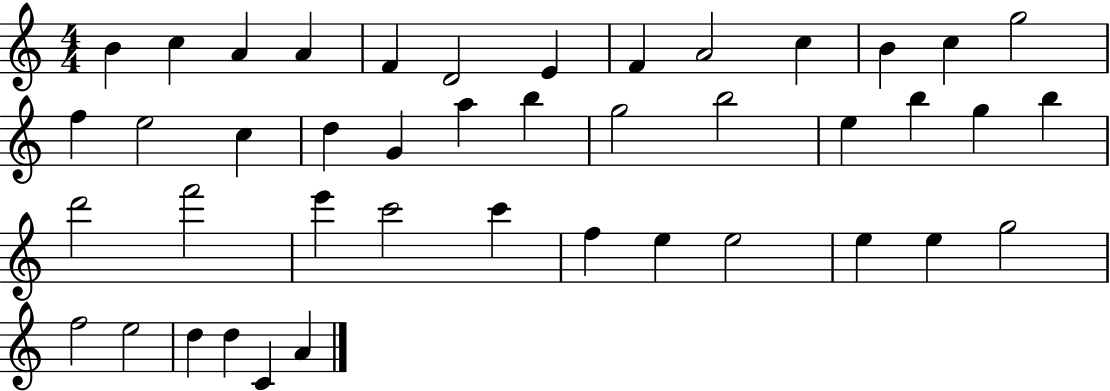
X:1
T:
M:4/4
L:1/8
K:C
B2 c2 A2 A2 | F2 D4 E2 | F2 A4 c2 | B2 c2 g4 |
f2 e4 c2 | d2 G2 a2 b2 | g4 b4 | e2 b2 g2 b2 |
d'4 f'4 | e'2 c'4 c'2 | f2 e2 e4 | e2 e2 g4 |
f4 e4 | d2 d2 C2 A2 |]